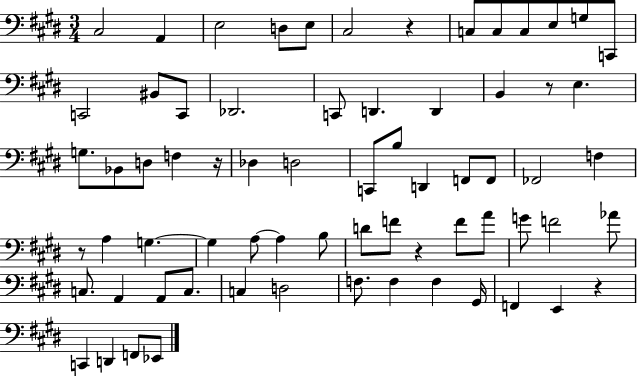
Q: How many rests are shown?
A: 6